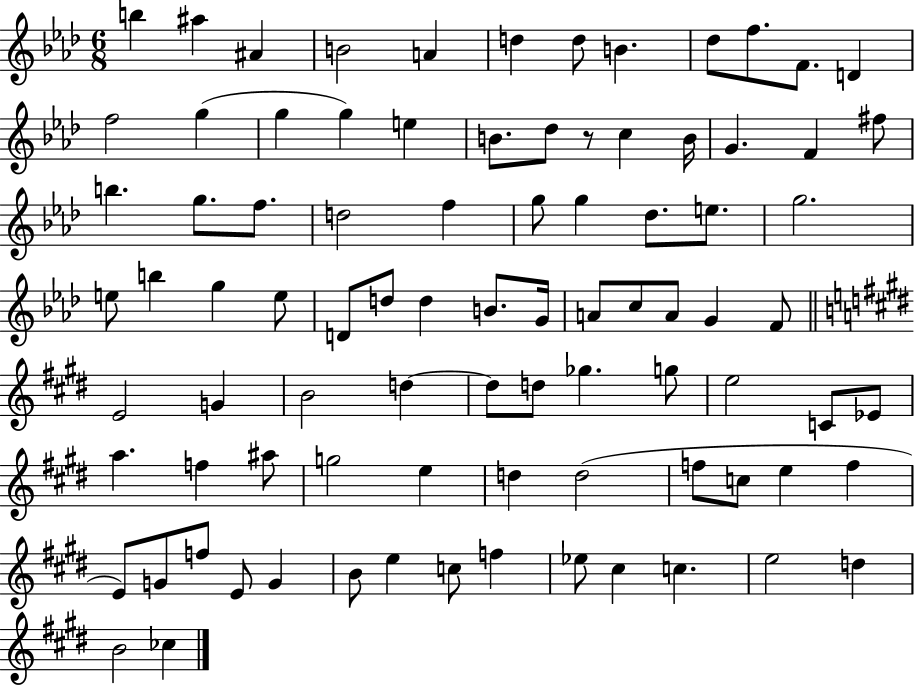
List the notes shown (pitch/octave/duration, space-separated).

B5/q A#5/q A#4/q B4/h A4/q D5/q D5/e B4/q. Db5/e F5/e. F4/e. D4/q F5/h G5/q G5/q G5/q E5/q B4/e. Db5/e R/e C5/q B4/s G4/q. F4/q F#5/e B5/q. G5/e. F5/e. D5/h F5/q G5/e G5/q Db5/e. E5/e. G5/h. E5/e B5/q G5/q E5/e D4/e D5/e D5/q B4/e. G4/s A4/e C5/e A4/e G4/q F4/e E4/h G4/q B4/h D5/q D5/e D5/e Gb5/q. G5/e E5/h C4/e Eb4/e A5/q. F5/q A#5/e G5/h E5/q D5/q D5/h F5/e C5/e E5/q F5/q E4/e G4/e F5/e E4/e G4/q B4/e E5/q C5/e F5/q Eb5/e C#5/q C5/q. E5/h D5/q B4/h Cb5/q